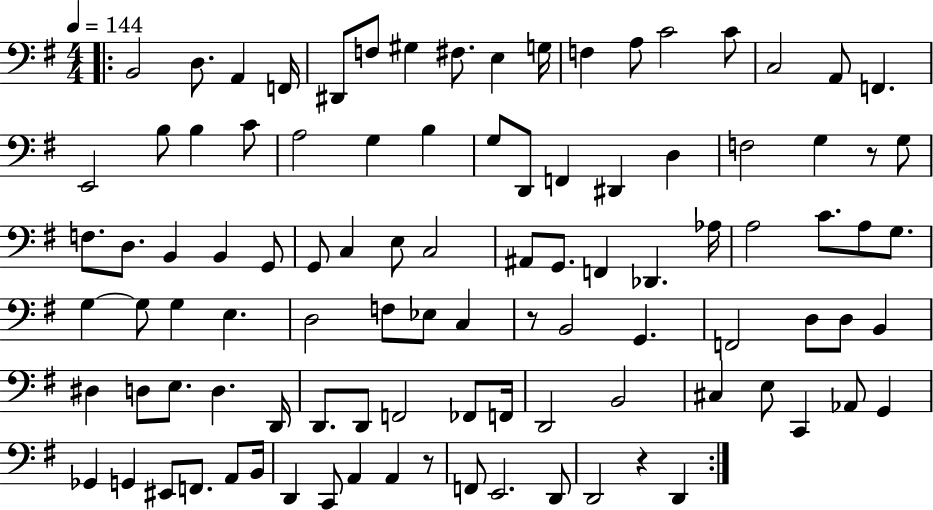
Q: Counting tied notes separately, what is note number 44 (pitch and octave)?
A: F2